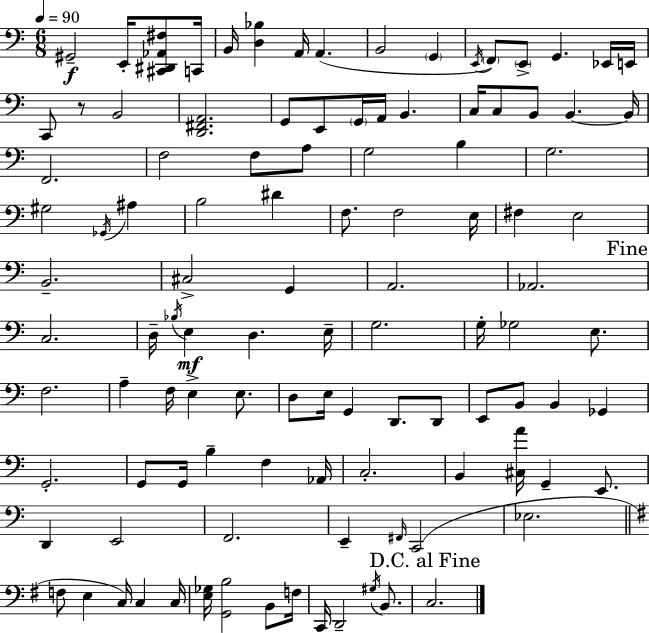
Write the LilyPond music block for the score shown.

{
  \clef bass
  \numericTimeSignature
  \time 6/8
  \key a \minor
  \tempo 4 = 90
  gis,2--\f e,16-. <cis, dis, aes, fis>8 c,16 | b,16 <d bes>4 a,16 a,4.( | b,2 \parenthesize g,4 | \acciaccatura { e,16 }) \parenthesize f,8 \parenthesize e,8-> g,4. ees,16 e,16 | \break c,8 r8 b,2 | <d, fis, a,>2. | g,8 e,8 \parenthesize g,16 a,16 b,4. | c16 c8 b,8 b,4.~ b,16 | \break f,2. | f2 f8 a8 | g2 b4 | g2. | \break gis2 \acciaccatura { ges,16 } ais4 | b2 dis'4 | f8. f2 e16 | fis4 e2 | \break b,2.-- | cis2-> g,4 | a,2. | aes,2. | \break \once \override Score.RehearsalMark.break-visibility = #begin-of-line-invisible \once \override Score.RehearsalMark.self-alignment-X = #RIGHT \mark "Fine" c2. | d16-- \acciaccatura { bes16 }\mf e4 d4. e16-- | g2. | g16-. ges2 e8. | \break f2. | a4-- f16 e4-> e8. | d8 e16 g,4 d,8. d,8 | e,8 b,8 b,4 ges,4 | \break g,2.-. | g,8 g,16 b4-- f4 aes,16 | c2.-. | b,4 <cis a'>16 g,4-- e,8. | \break d,4 e,2 | f,2. | e,4-- \grace { fis,16 }( c,2 | ees2. | \break \bar "||" \break \key g \major f8 e4 c16) c4 c16 | <e ges>16 <g, b>2 b,8 f16 | c,16 d,2-- \acciaccatura { gis16 } b,8. | c2. | \break \once \override Score.RehearsalMark.break-visibility = #begin-of-line-invisible \once \override Score.RehearsalMark.self-alignment-X = #RIGHT \mark "D.C. al Fine" \bar "|."
}